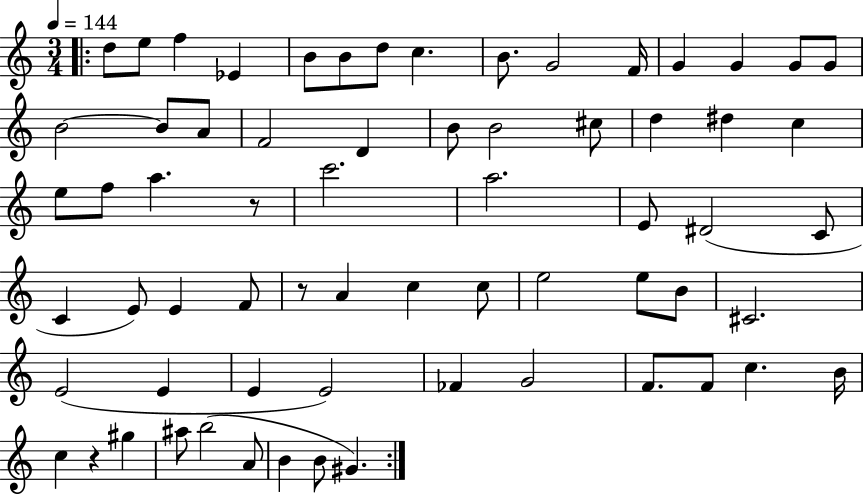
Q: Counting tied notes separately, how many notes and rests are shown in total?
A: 66